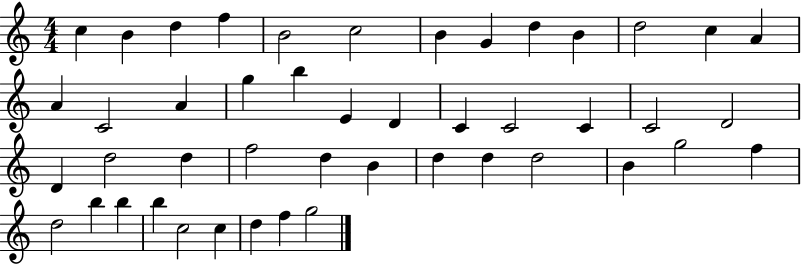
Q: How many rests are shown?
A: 0